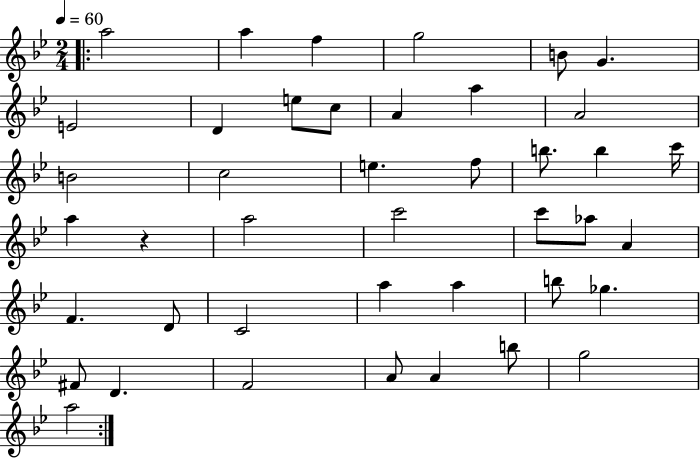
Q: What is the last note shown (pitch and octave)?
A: A5